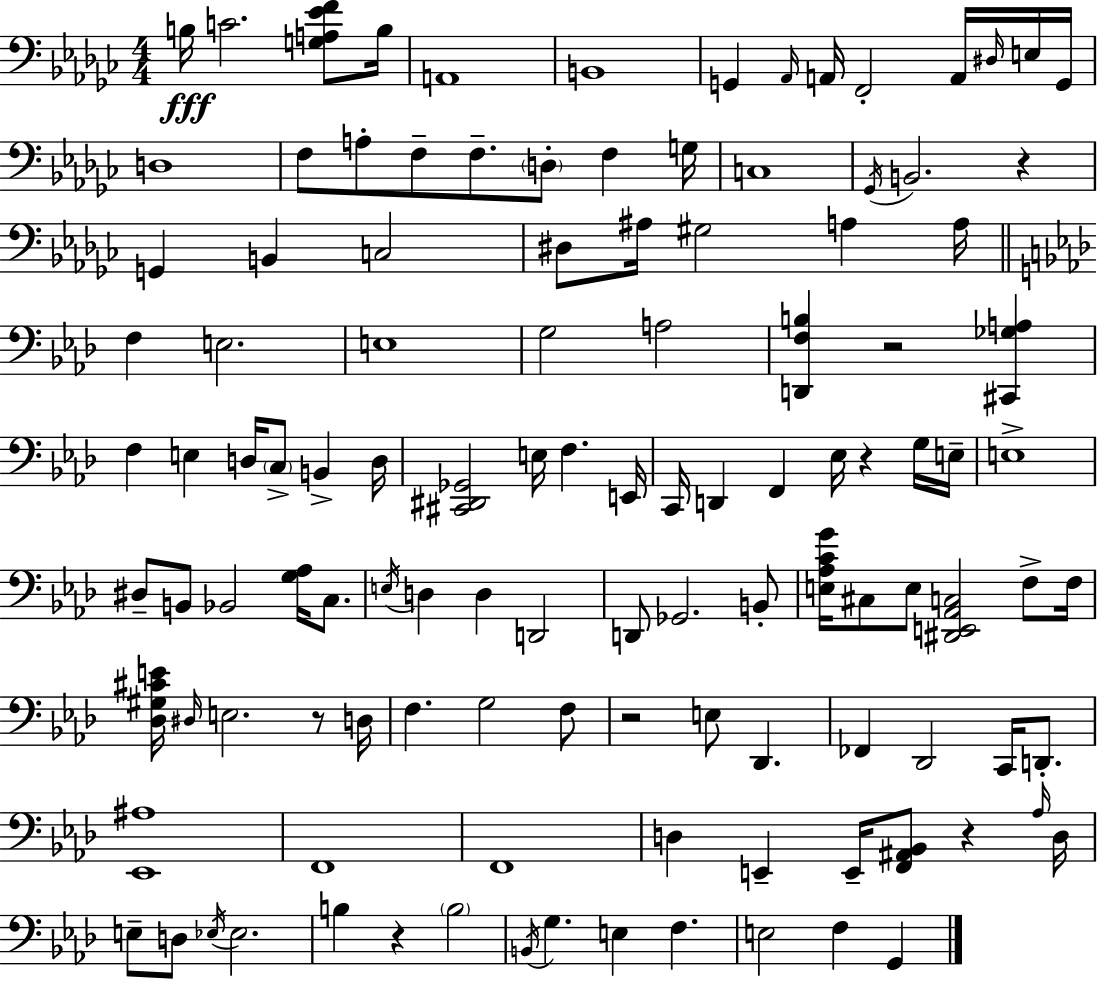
{
  \clef bass
  \numericTimeSignature
  \time 4/4
  \key ees \minor
  b16\fff c'2. <g a ees' f'>8 b16 | a,1 | b,1 | g,4 \grace { aes,16 } a,16 f,2-. a,16 \grace { dis16 } e16 g,16 | \break d1 | f8 a8-. f8-- f8.-- \parenthesize d8-. f4 g16 | c1 | \acciaccatura { ges,16 } b,2. r4 | \break g,4 b,4 c2 | dis8 ais16 gis2 a4 a16 | \bar "||" \break \key f \minor f4 e2. | e1 | g2 a2 | <d, f b>4 r2 <cis, ges a>4 | \break f4 e4 d16 \parenthesize c8-> b,4-> d16 | <cis, dis, ges,>2 e16 f4. e,16 | c,16 d,4 f,4 ees16 r4 g16 e16-- | e1-> | \break dis8-- b,8 bes,2 <g aes>16 c8. | \acciaccatura { e16 } d4 d4 d,2 | d,8 ges,2. b,8-. | <e aes c' g'>16 cis8 e8 <dis, e, aes, c>2 f8-> f16 | \break <des gis cis' e'>16 \grace { dis16 } e2. r8 d16 | f4. g2 f8 | r2 e8 des,4. | fes,4 des,2 c,16 d,8.-. | \break <ees, ais>1 | f,1 | f,1 | d4 e,4-- e,16-- <f, ais, bes,>8 r4 \grace { aes16 } d16 | \break e8-- d8 \acciaccatura { ees16 } ees2. | b4 r4 \parenthesize b2 | \acciaccatura { b,16 } g4. e4 f4. | e2 f4 g,4 | \break \bar "|."
}